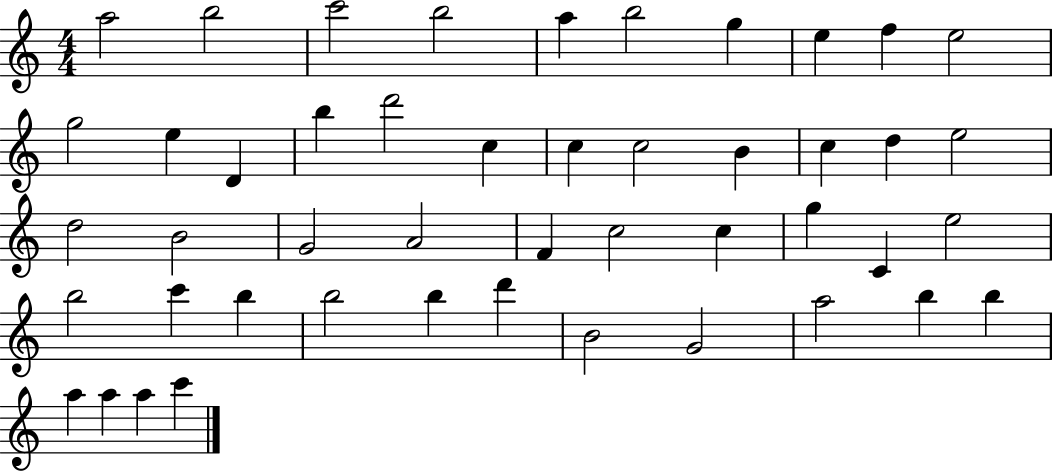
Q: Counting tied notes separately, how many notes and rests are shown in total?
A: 47